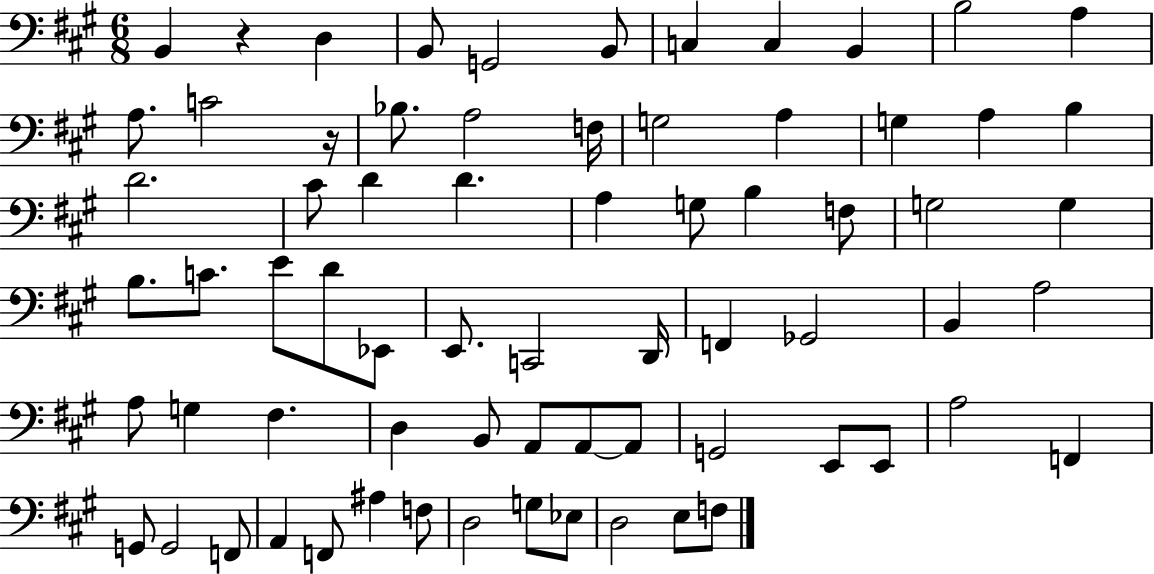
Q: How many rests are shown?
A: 2